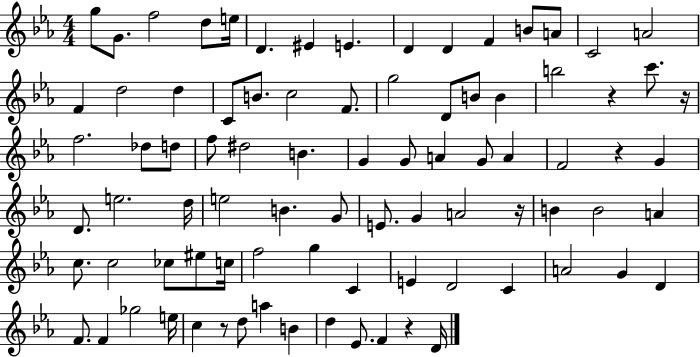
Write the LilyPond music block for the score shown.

{
  \clef treble
  \numericTimeSignature
  \time 4/4
  \key ees \major
  g''8 g'8. f''2 d''8 e''16 | d'4. eis'4 e'4. | d'4 d'4 f'4 b'8 a'8 | c'2 a'2 | \break f'4 d''2 d''4 | c'8 b'8. c''2 f'8. | g''2 d'8 b'8 b'4 | b''2 r4 c'''8. r16 | \break f''2. des''8 d''8 | f''8 dis''2 b'4. | g'4 g'8 a'4 g'8 a'4 | f'2 r4 g'4 | \break d'8. e''2. d''16 | e''2 b'4. g'8 | e'8. g'4 a'2 r16 | b'4 b'2 a'4 | \break c''8. c''2 ces''8 eis''8 c''16 | f''2 g''4 c'4 | e'4 d'2 c'4 | a'2 g'4 d'4 | \break f'8. f'4 ges''2 e''16 | c''4 r8 d''8 a''4 b'4 | d''4 ees'8. f'4 r4 d'16 | \bar "|."
}